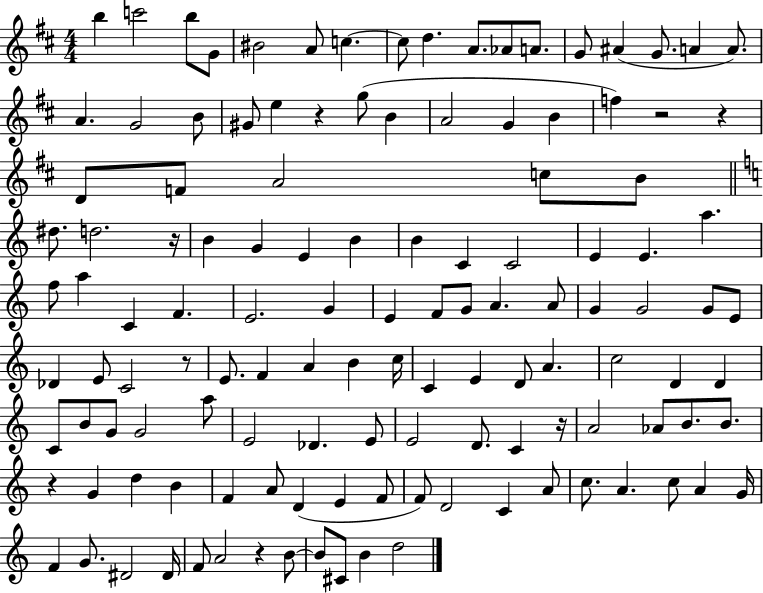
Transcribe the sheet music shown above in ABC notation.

X:1
T:
M:4/4
L:1/8
K:D
b2 =c'4 b G | ^B4 A =c3- | =c d3 A3/2 _A =A3/2 | G (^A2 G3/2 =A2 =A3/2) |
A3 G4 B | ^G e2 z2 (=g B2 | A4 G2 B2 | =f2) z4 z2 |
D =F A4 =c B ||
K:Am
^d3/2 =d6 z/2 | B2 G2 E2 B2 | B2 C2 C4 | E2 E3 a3 |
f a2 C2 F3 | E6 G2 | E2 F G A3 A | G2 G4 G E |
_D2 E C4 z | E3/2 F2 A2 B2 c/2 | C2 E2 D A3 | c4 D2 D2 |
C B G G4 a | E4 _D3 E | E4 D3/2 C2 z/2 | A4 _A B3/2 B3/2 |
z2 G2 d2 B2 | F2 A (D2 E2 F | F) D4 C2 A | c3/2 A3 c A2 G/2 |
F2 G3/2 ^D4 ^D/2 | F A4 z2 B- | B ^C B2 d4 |]